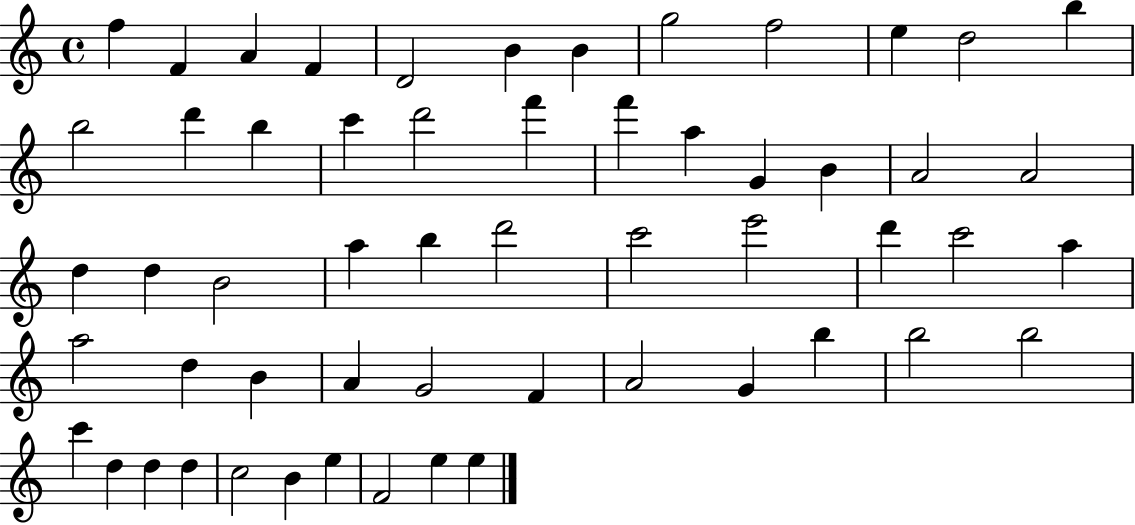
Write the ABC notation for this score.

X:1
T:
M:C
L:1/8
K:C
f2 F2 A2 F2 | D4 B2 B2 | g4 f4 | e2 d4 b2 |
b4 d'2 b2 | c'2 d'4 f'2 | f'2 a2 G2 B2 | A4 A4 |
d2 d2 B4 | a2 b2 d'4 | c'4 e'4 | d'2 c'4 a2 |
a4 d2 B2 | A2 G4 F2 | A4 G2 b2 | b4 b4 |
c'2 d2 d2 d2 | c4 B2 e2 | F4 e2 e2 |]